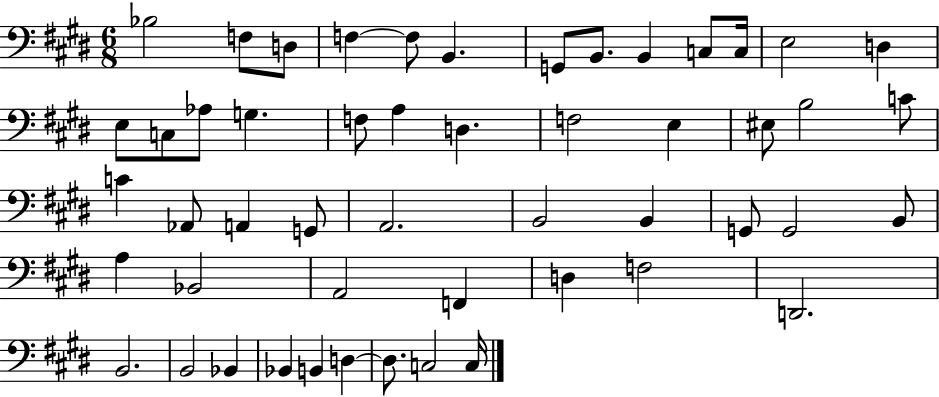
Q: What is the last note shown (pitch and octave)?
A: C3